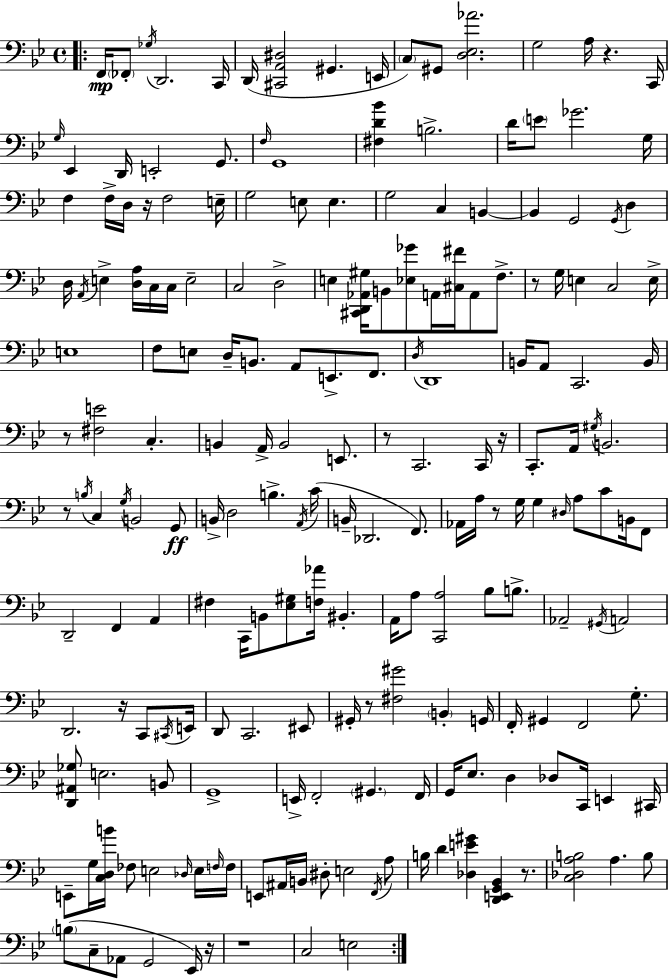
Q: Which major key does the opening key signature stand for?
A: Bb major